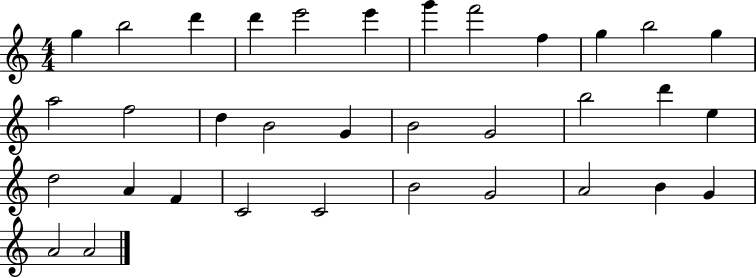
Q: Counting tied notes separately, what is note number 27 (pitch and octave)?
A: C4